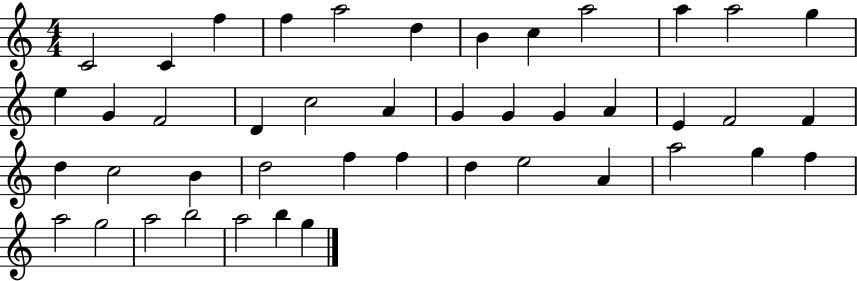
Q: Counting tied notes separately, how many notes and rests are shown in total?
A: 44